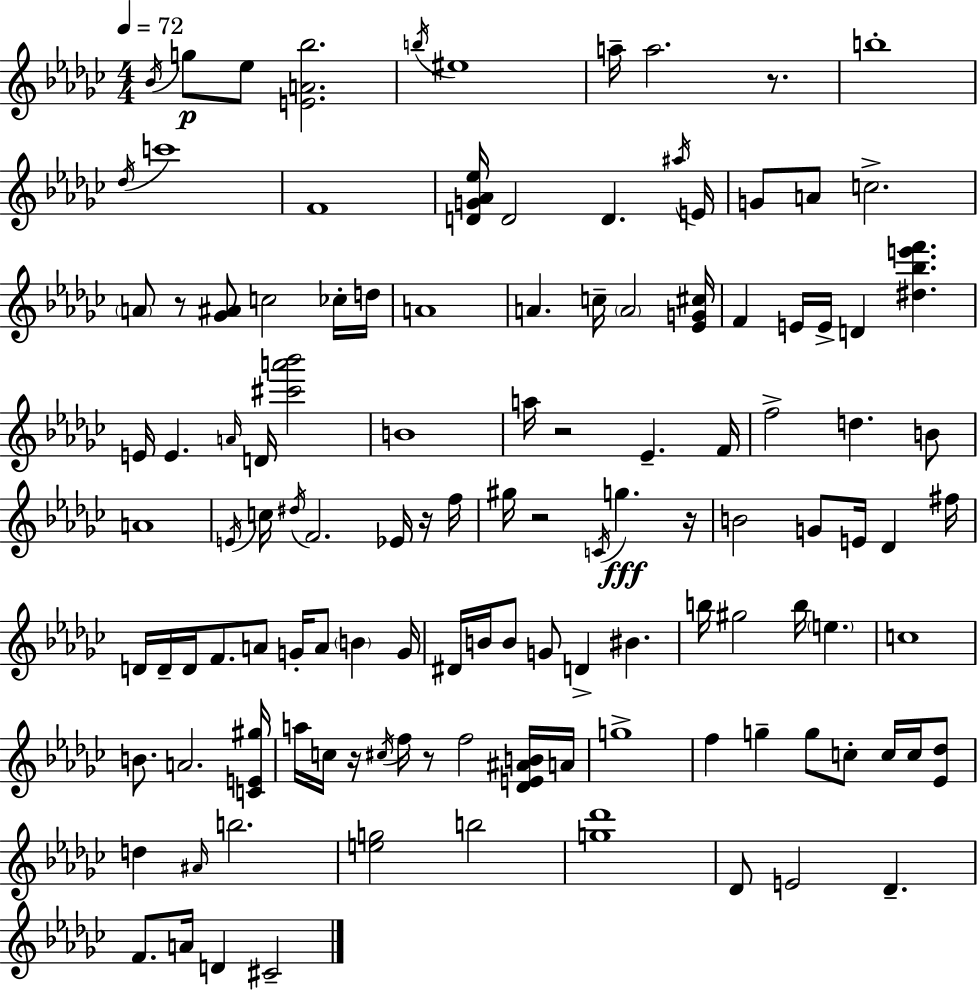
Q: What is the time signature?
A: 4/4